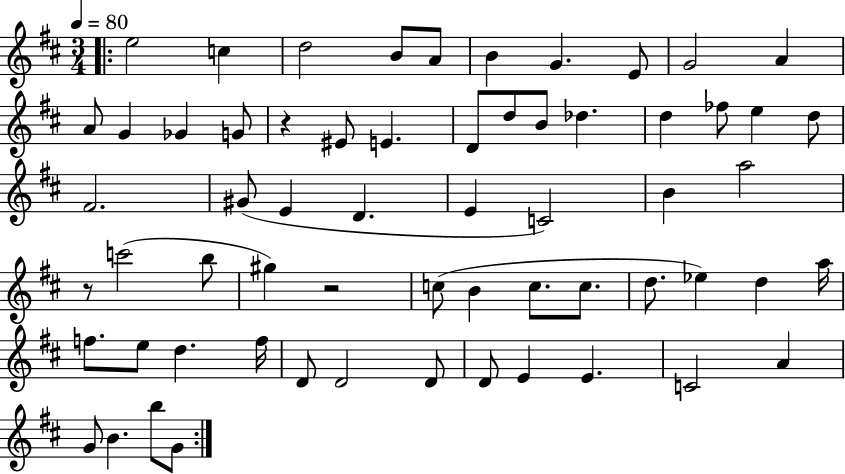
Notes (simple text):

E5/h C5/q D5/h B4/e A4/e B4/q G4/q. E4/e G4/h A4/q A4/e G4/q Gb4/q G4/e R/q E#4/e E4/q. D4/e D5/e B4/e Db5/q. D5/q Fb5/e E5/q D5/e F#4/h. G#4/e E4/q D4/q. E4/q C4/h B4/q A5/h R/e C6/h B5/e G#5/q R/h C5/e B4/q C5/e. C5/e. D5/e. Eb5/q D5/q A5/s F5/e. E5/e D5/q. F5/s D4/e D4/h D4/e D4/e E4/q E4/q. C4/h A4/q G4/e B4/q. B5/e G4/e